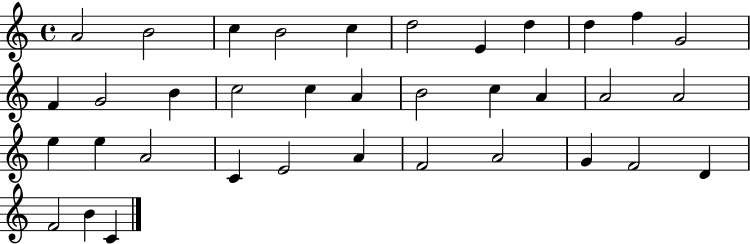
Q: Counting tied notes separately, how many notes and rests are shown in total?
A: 36